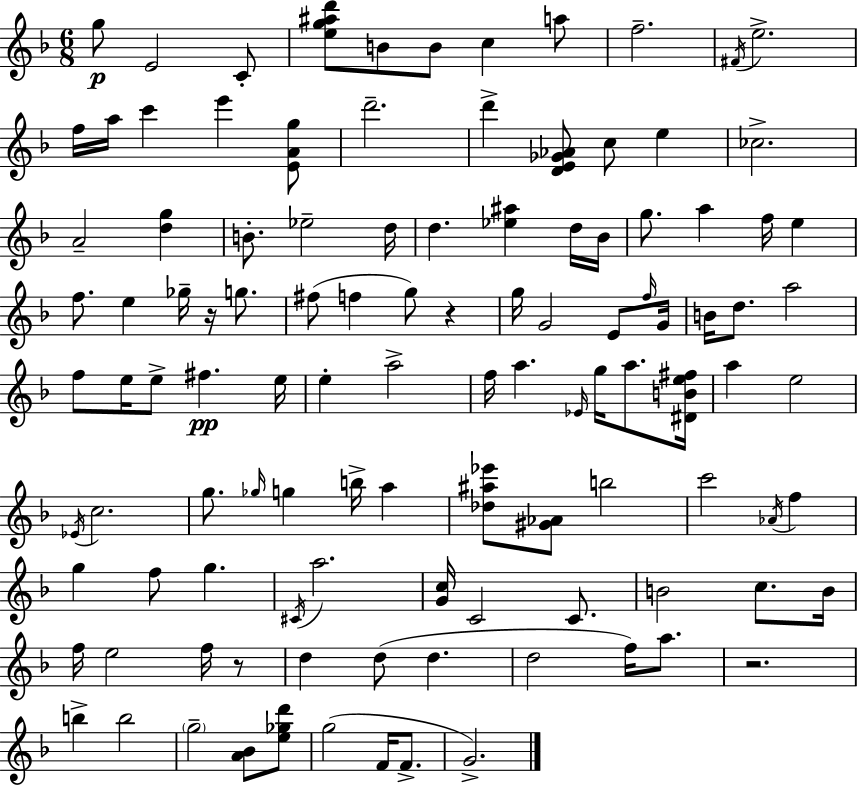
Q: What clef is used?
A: treble